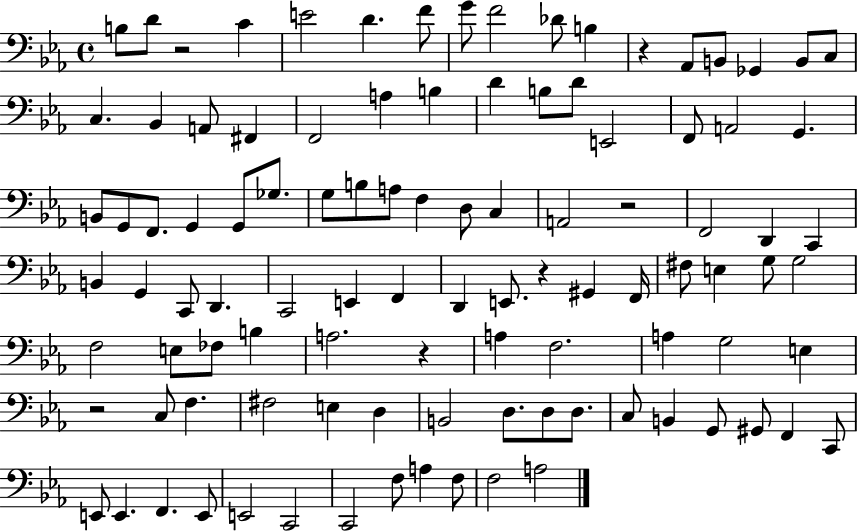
B3/e D4/e R/h C4/q E4/h D4/q. F4/e G4/e F4/h Db4/e B3/q R/q Ab2/e B2/e Gb2/q B2/e C3/e C3/q. Bb2/q A2/e F#2/q F2/h A3/q B3/q D4/q B3/e D4/e E2/h F2/e A2/h G2/q. B2/e G2/e F2/e. G2/q G2/e Gb3/e. G3/e B3/e A3/e F3/q D3/e C3/q A2/h R/h F2/h D2/q C2/q B2/q G2/q C2/e D2/q. C2/h E2/q F2/q D2/q E2/e. R/q G#2/q F2/s F#3/e E3/q G3/e G3/h F3/h E3/e Fb3/e B3/q A3/h. R/q A3/q F3/h. A3/q G3/h E3/q R/h C3/e F3/q. F#3/h E3/q D3/q B2/h D3/e. D3/e D3/e. C3/e B2/q G2/e G#2/e F2/q C2/e E2/e E2/q. F2/q. E2/e E2/h C2/h C2/h F3/e A3/q F3/e F3/h A3/h